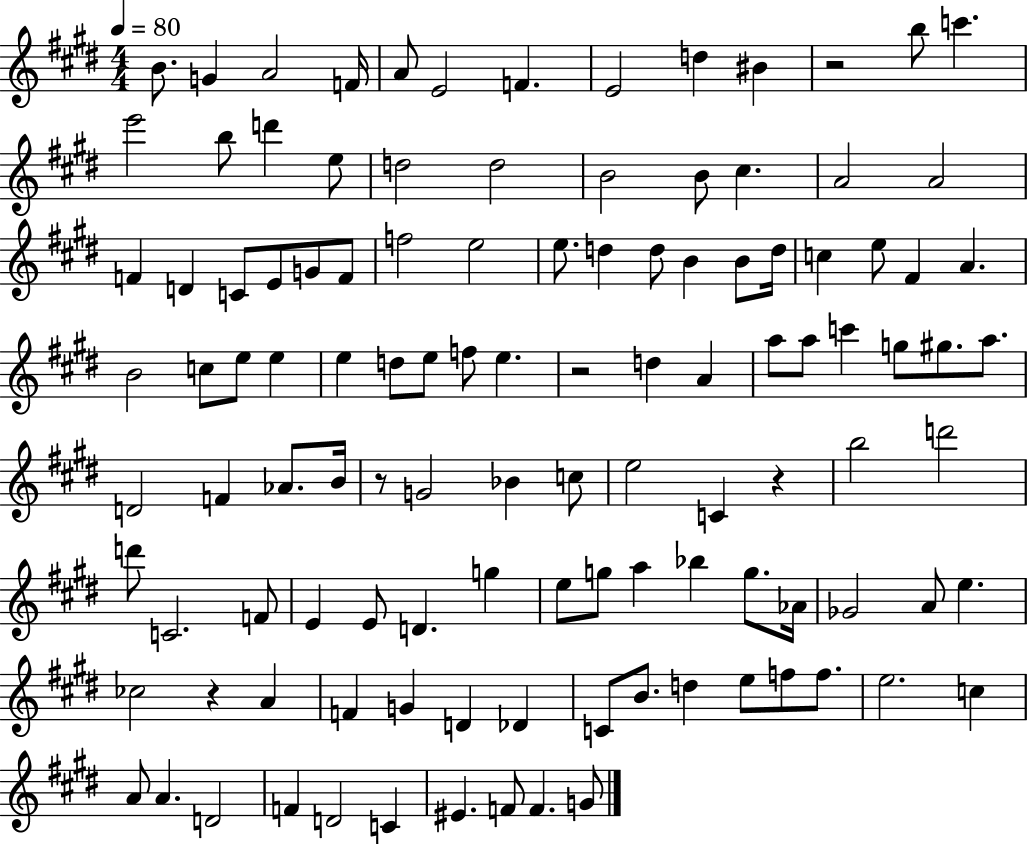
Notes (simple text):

B4/e. G4/q A4/h F4/s A4/e E4/h F4/q. E4/h D5/q B#4/q R/h B5/e C6/q. E6/h B5/e D6/q E5/e D5/h D5/h B4/h B4/e C#5/q. A4/h A4/h F4/q D4/q C4/e E4/e G4/e F4/e F5/h E5/h E5/e. D5/q D5/e B4/q B4/e D5/s C5/q E5/e F#4/q A4/q. B4/h C5/e E5/e E5/q E5/q D5/e E5/e F5/e E5/q. R/h D5/q A4/q A5/e A5/e C6/q G5/e G#5/e. A5/e. D4/h F4/q Ab4/e. B4/s R/e G4/h Bb4/q C5/e E5/h C4/q R/q B5/h D6/h D6/e C4/h. F4/e E4/q E4/e D4/q. G5/q E5/e G5/e A5/q Bb5/q G5/e. Ab4/s Gb4/h A4/e E5/q. Cb5/h R/q A4/q F4/q G4/q D4/q Db4/q C4/e B4/e. D5/q E5/e F5/e F5/e. E5/h. C5/q A4/e A4/q. D4/h F4/q D4/h C4/q E#4/q. F4/e F4/q. G4/e